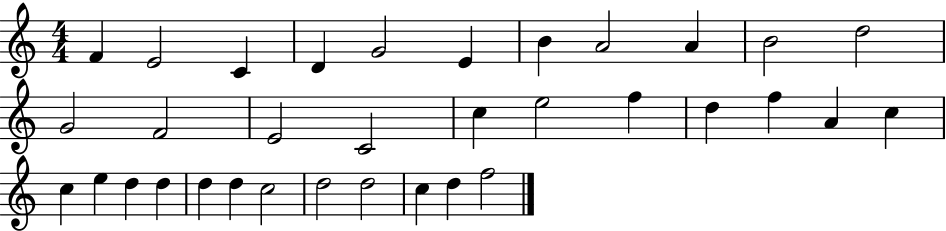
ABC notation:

X:1
T:
M:4/4
L:1/8
K:C
F2 E4 C2 | D2 G4 E2 | B2 A4 A2 | B4 d4 |
G4 F4 | E4 C4 | c2 e4 f2 | d2 f2 A2 c2 |
c2 e2 d2 d2 | d2 d2 c4 | d4 d4 | c2 d2 f4 |]